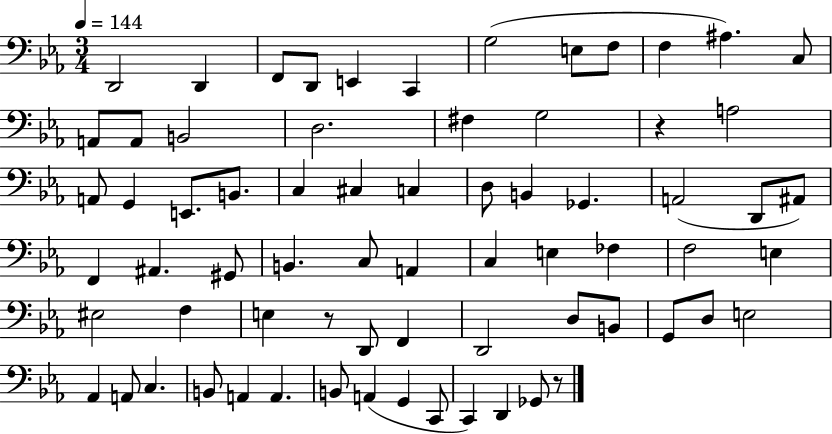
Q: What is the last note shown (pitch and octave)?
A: Gb2